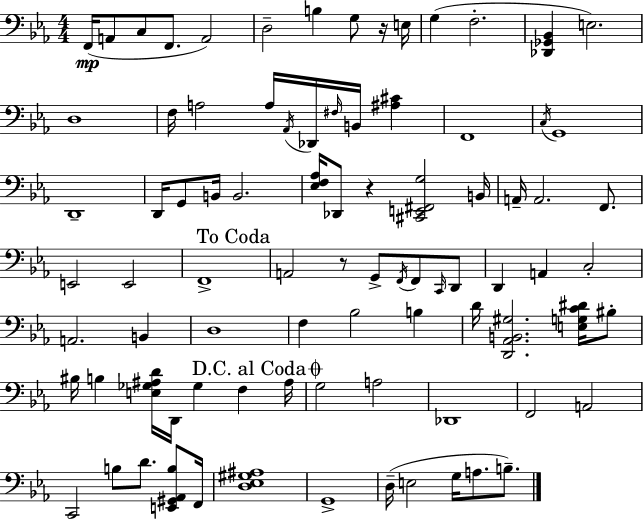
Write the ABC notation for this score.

X:1
T:
M:4/4
L:1/8
K:Eb clef=bass
(!mp!F,,/2 =A,, C, F,,3/2 =A,,4) | !tenuto!D,4 =B,2 G, z/2 =E,/2 | (G,2 .F,6 | [_D,,_G,,B,,]2 =E,6) |
D,8 | F,/2 =A,4 =A,/2 {/_A,,/2} _D,,/2 {^F,/2} =B,,/2 [^A,^C]2 | F,,8 | {/C,/2} G,,8 |
!tenuto!D,,8 | D,,/2 G,, =B,,/2 =B,,6 | [E,F,A,]/2 _D,, z2 [^C,,=E,,^F,,G,]4 =B,,/2 | !tenuto!=A,,/2 =A,,6 F,,3/2 |
=E,,4 =E,,4 | !accent!F,,8 "^To Coda"| =A,,4 z !accent!G,, {/F,,/2} F,, {C,,/2} D,, | D,,2 =A,,2 .C,4 |
=A,,6 =B,,2 | D,8 | F,2 B,4 =B,2 | D/2 [D,,A,,=B,,^G,]6 [=E,=G,C^D]/2 .^B, |
^B,/2 =B,2 [=E,_G,^A,D]/2 D,,/2 _G,2 F,2 ^A,/2 "^D.C. al Coda"| !coda!G,4 =A,4 | _D,,8 | F,,4 =A,,4 |
C,,4 =B, D3/2 [=E,,^G,,A,,=B,] F,,/2 | [D,E,^G,^A,]8 | !accent!G,,8 | (!tenuto!D,/2 =E,4 G,/2 =A,3/2 !tenuto!=B,3/2) |]